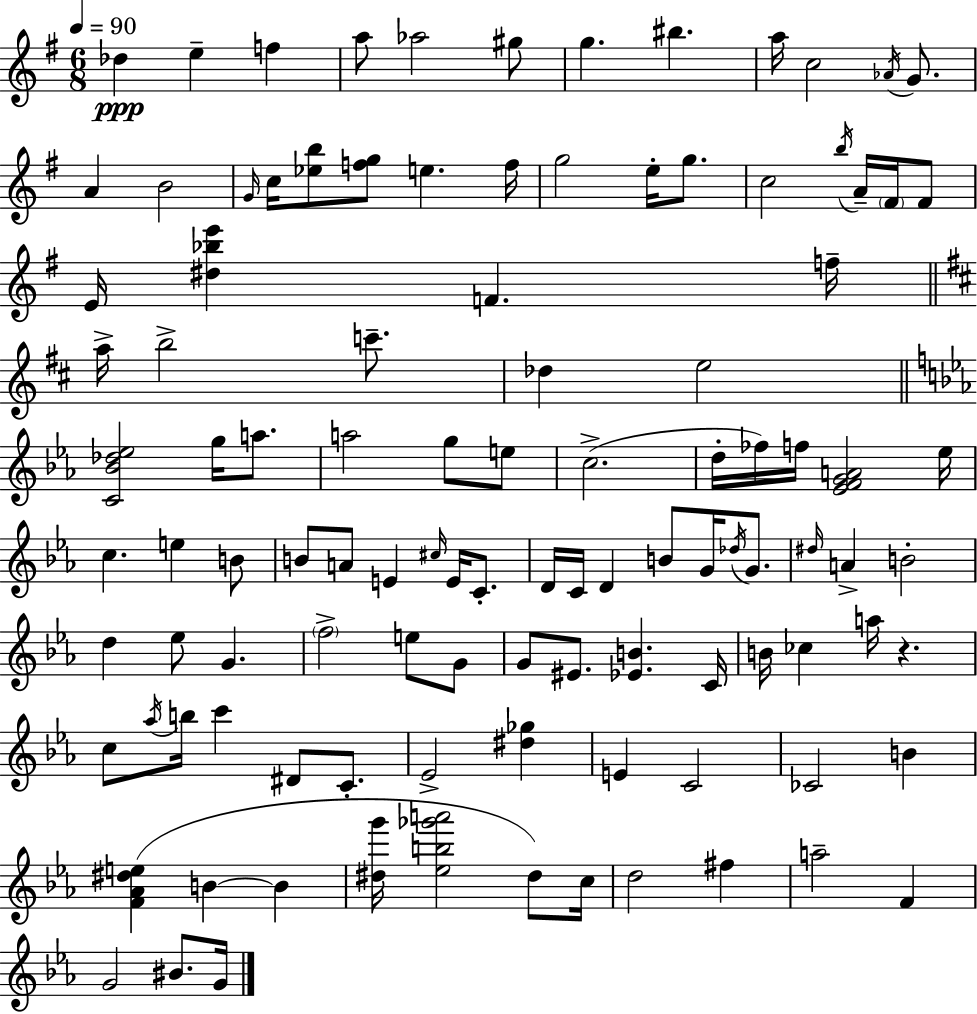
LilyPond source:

{
  \clef treble
  \numericTimeSignature
  \time 6/8
  \key g \major
  \tempo 4 = 90
  des''4\ppp e''4-- f''4 | a''8 aes''2 gis''8 | g''4. bis''4. | a''16 c''2 \acciaccatura { aes'16 } g'8. | \break a'4 b'2 | \grace { g'16 } c''16 <ees'' b''>8 <f'' g''>8 e''4. f''16 | g''2 e''16-. g''8. | c''2 \acciaccatura { b''16 } a'16-- \parenthesize fis'16 fis'8 | \break e'16 <dis'' bes'' e'''>4 f'4. f''16-- | \bar "||" \break \key d \major a''16-> b''2-> c'''8.-- | des''4 e''2 | \bar "||" \break \key c \minor <c' bes' des'' ees''>2 g''16 a''8. | a''2 g''8 e''8 | c''2.->( | d''16-. fes''16) f''16 <ees' f' g' a'>2 ees''16 | \break c''4. e''4 b'8 | b'8 a'8 e'4 \grace { cis''16 } e'16 c'8.-. | d'16 c'16 d'4 b'8 g'16 \acciaccatura { des''16 } g'8. | \grace { dis''16 } a'4-> b'2-. | \break d''4 ees''8 g'4. | \parenthesize f''2-> e''8 g'8 | g'8 eis'8. <ees' b'>4. c'16 | b'16 ces''4 a''16 r4. | \break c''8 \acciaccatura { aes''16 } b''16 c'''4 dis'8 c'8.-. | ees'2-> <dis'' ges''>4 | e'4 c'2 | ces'2 b'4 | \break <f' aes' dis'' e''>4( b'4~ b'4 | <dis'' g'''>16 <ees'' b'' ges''' a'''>2 dis''8) c''16 | d''2 fis''4 | a''2-- f'4 | \break g'2 bis'8. g'16 | \bar "|."
}